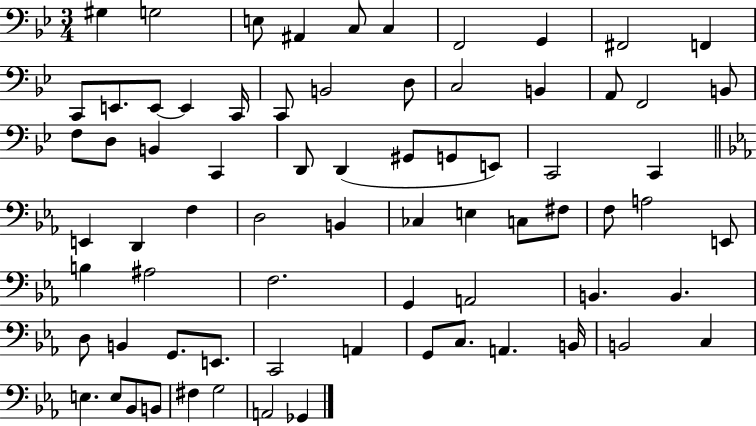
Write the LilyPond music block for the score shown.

{
  \clef bass
  \numericTimeSignature
  \time 3/4
  \key bes \major
  gis4 g2 | e8 ais,4 c8 c4 | f,2 g,4 | fis,2 f,4 | \break c,8 e,8. e,8~ e,4 c,16 | c,8 b,2 d8 | c2 b,4 | a,8 f,2 b,8 | \break f8 d8 b,4 c,4 | d,8 d,4( gis,8 g,8 e,8) | c,2 c,4 | \bar "||" \break \key ees \major e,4 d,4 f4 | d2 b,4 | ces4 e4 c8 fis8 | f8 a2 e,8 | \break b4 ais2 | f2. | g,4 a,2 | b,4. b,4. | \break d8 b,4 g,8. e,8. | c,2 a,4 | g,8 c8. a,4. b,16 | b,2 c4 | \break e4. e8 bes,8 b,8 | fis4 g2 | a,2 ges,4 | \bar "|."
}